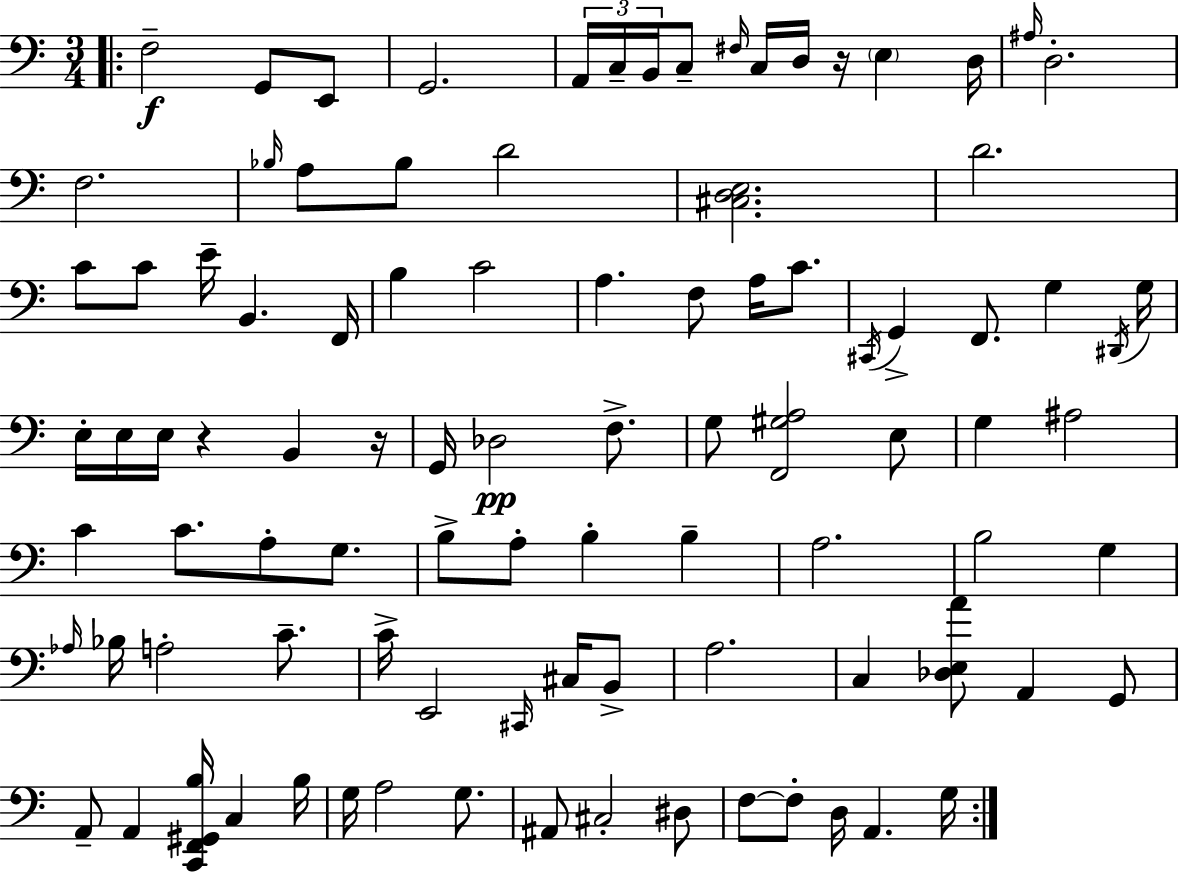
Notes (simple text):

F3/h G2/e E2/e G2/h. 3(A2/s C3/s B2/s) C3/e {F#3/s} C3/s D3/s R/s E3/q D3/s {A#3/s} D3/h. F3/h. {Bb3/s} A3/e Bb3/e D4/h [C#3,D3,E3]/h. D4/h. C4/e C4/e E4/s B2/q. F2/s B3/q C4/h A3/q. F3/e A3/s C4/e. {C#2/s} G2/q F2/e. G3/q {D#2/s} G3/s E3/s E3/s E3/s R/q B2/q R/s G2/s Db3/h F3/e. G3/e [F2,G#3,A3]/h E3/e G3/q A#3/h C4/q C4/e. A3/e G3/e. B3/e A3/e B3/q B3/q A3/h. B3/h G3/q {Ab3/s} Bb3/s A3/h C4/e. C4/s E2/h {C#2/s} C#3/s B2/e A3/h. C3/q [Db3,E3,A4]/e A2/q G2/e A2/e A2/q [C2,F2,G#2,B3]/s C3/q B3/s G3/s A3/h G3/e. A#2/e C#3/h D#3/e F3/e F3/e D3/s A2/q. G3/s